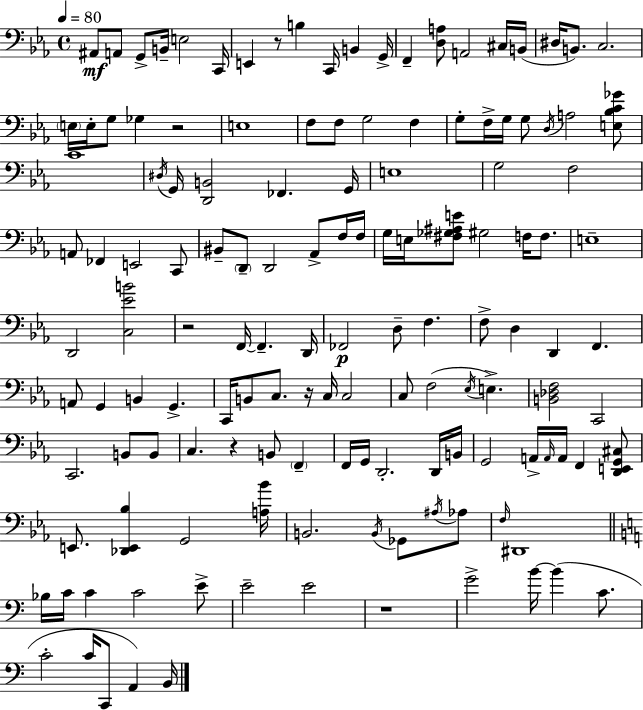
{
  \clef bass
  \time 4/4
  \defaultTimeSignature
  \key ees \major
  \tempo 4 = 80
  ais,8\mf a,8 g,8-> b,16-- e2 c,16 | e,4 r8 b4 c,16 b,4 g,16-> | f,4-- <d a>8 a,2 cis16 b,16( | dis16 b,8.) c2. | \break \parenthesize e16 e16-. g8 ges4 r2 | e1 | f8 f8 g2 f4 | g8-. f16-> g16 g8 \acciaccatura { d16 } a2 <e bes c' ges'>8 | \break c'1 | \acciaccatura { dis16 } g,16 <d, b,>2 fes,4. g,16 | e1 | g2 f2 | \break a,8 fes,4 e,2 c,8 | bis,8-- \parenthesize d,8-- d,2 aes,8-> f16 f16 | g16 e16 <fis ges ais e'>8 gis2 f16 f8. | e1-- | \break d,2 <c ees' b'>2 | r2 f,16~ f,4.-- d,16 | fes,2\p d8-- f4. | f8-> d4 d,4 f,4. | \break a,8 g,4 b,4 g,4.-> | c,16 b,8 c8. r16 c16 c2 | c8 f2( \acciaccatura { ees16 } e4.->) | <b, des f>2 c,2 | \break c,2. b,8 b,8 | c4. r4 b,8 \parenthesize f,4-- | f,16 g,16 d,2.-. d,16 b,16 | g,2 a,16-> \grace { a,16 } a,16 f,4 <d, e, g, cis>8 | \break e,8. <des, e, bes>4 g,2 <a bes'>16 | b,2. \acciaccatura { b,16 } ges,8 \acciaccatura { ais16 } aes8 | \grace { f16 } dis,1 | \bar "||" \break \key a \minor bes16 c'16 c'4 c'2 e'8-> | e'2-- e'2 | r1 | g'2-> b'16~ b'4( c'8. | \break c'2-. c'16 c,8 a,4) b,16 | \bar "|."
}